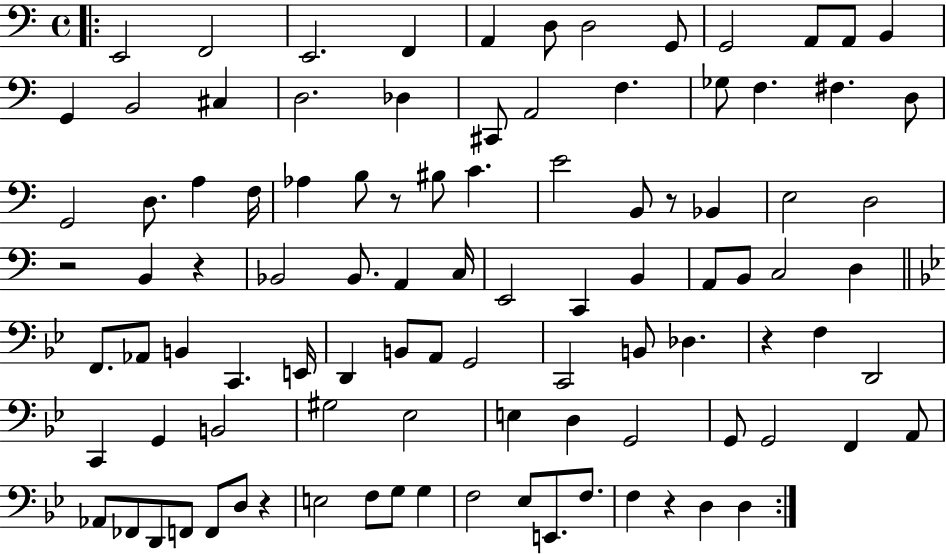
{
  \clef bass
  \time 4/4
  \defaultTimeSignature
  \key c \major
  \repeat volta 2 { \bar ".|:" e,2 f,2 | e,2. f,4 | a,4 d8 d2 g,8 | g,2 a,8 a,8 b,4 | \break g,4 b,2 cis4 | d2. des4 | cis,8 a,2 f4. | ges8 f4. fis4. d8 | \break g,2 d8. a4 f16 | aes4 b8 r8 bis8 c'4. | e'2 b,8 r8 bes,4 | e2 d2 | \break r2 b,4 r4 | bes,2 bes,8. a,4 c16 | e,2 c,4 b,4 | a,8 b,8 c2 d4 | \break \bar "||" \break \key bes \major f,8. aes,8 b,4 c,4. e,16 | d,4 b,8 a,8 g,2 | c,2 b,8 des4. | r4 f4 d,2 | \break c,4 g,4 b,2 | gis2 ees2 | e4 d4 g,2 | g,8 g,2 f,4 a,8 | \break aes,8 fes,8 d,8 f,8 f,8 d8 r4 | e2 f8 g8 g4 | f2 ees8 e,8. f8. | f4 r4 d4 d4 | \break }
}